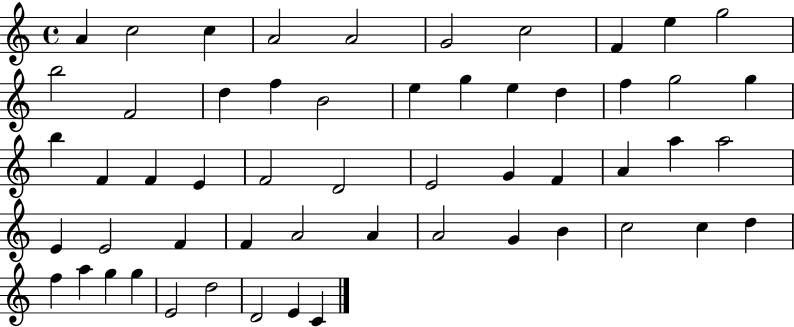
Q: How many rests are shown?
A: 0